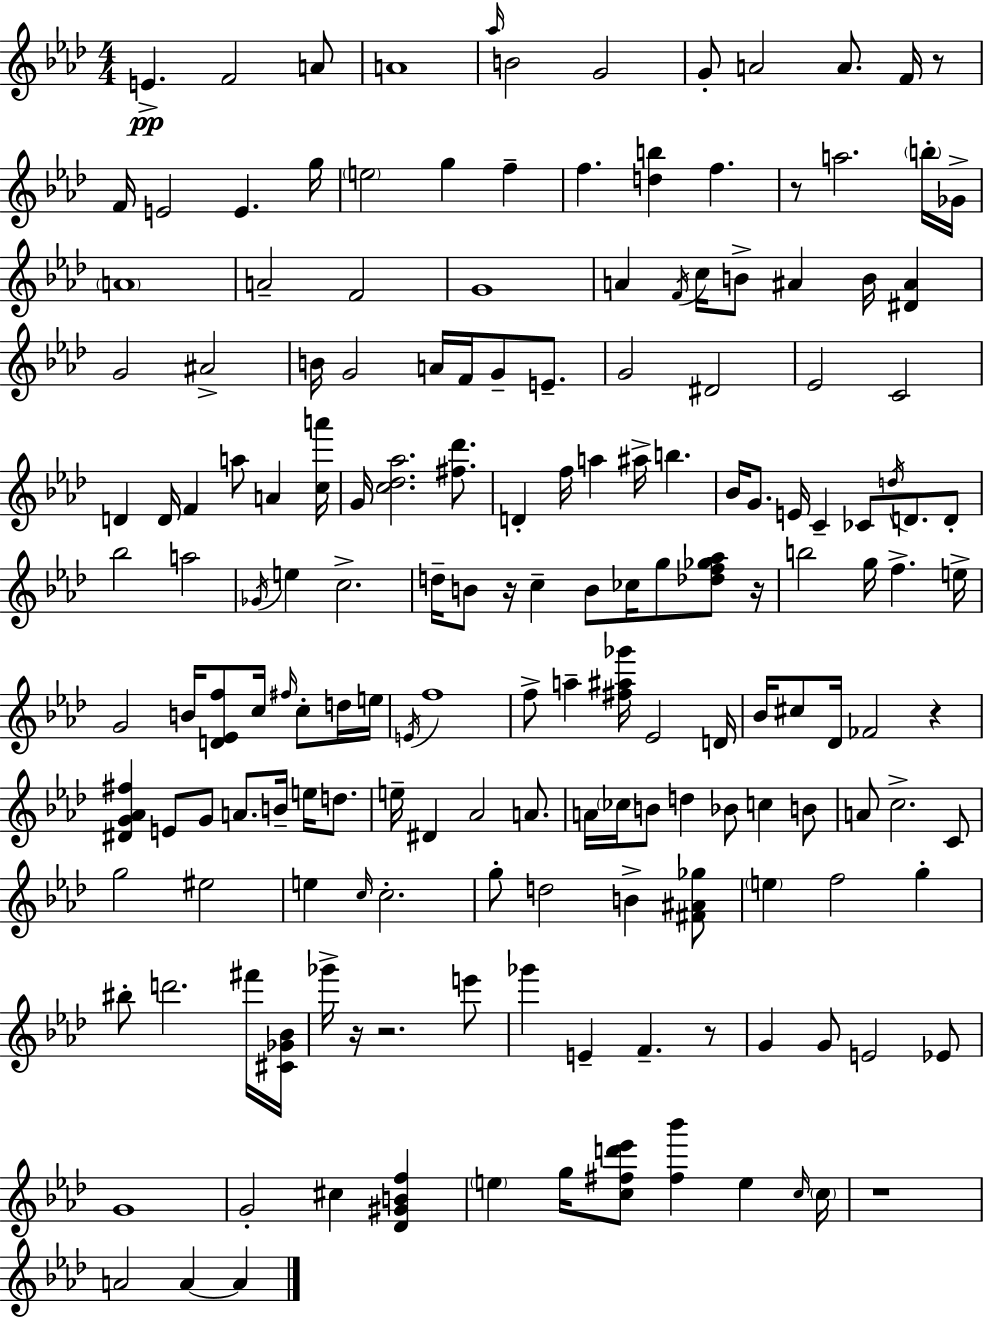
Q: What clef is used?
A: treble